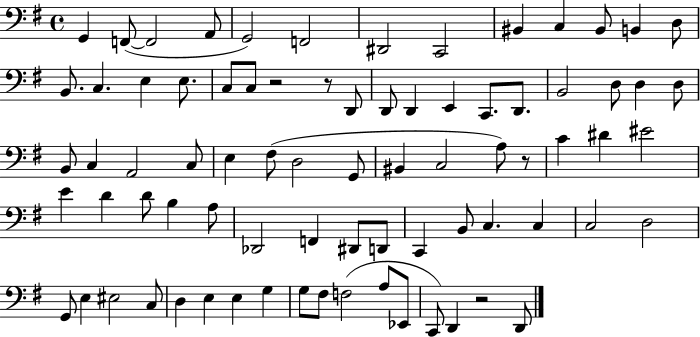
X:1
T:
M:C
L:1/8
K:G clef=bass
G,,2 (=F,,- =F,,4 A,, | G,,4) =F,,4 | ^D,,4 C,,4 | ^B,,2 C,2 ^B,, =B,,2 D, |
B,,3/2 C,3 E,2 E,3/2 | C, C, z4 z D,, | D,, D,,2 E,,2 C,,3/2 D,,3/2 | B,,4 D, D,2 D, |
B,, C,2 A,,4 C, | E,2 (F, D,4 G,, | ^B,,2 C,4 A,) z | C2 ^D2 ^E4 |
E2 D2 D B,2 A, | _D,,4 =F,,2 ^D,, =D,, | C,,2 B,, C,3 C,2 | C,4 D,4 |
G,, E,2 ^E,4 C, | D,2 E,2 E,2 G,2 | G, F, (=F,4 A, _E,, | C,,) D,,2 z4 D,, |]